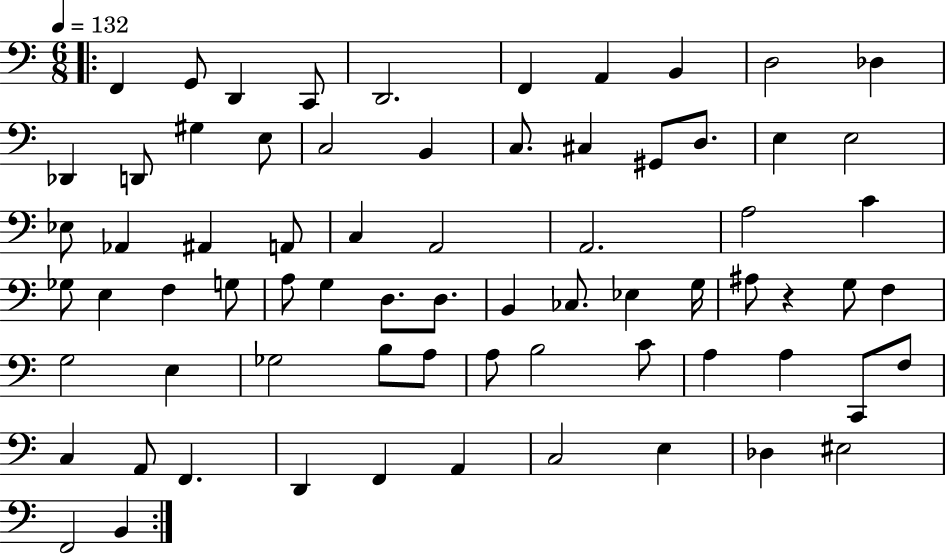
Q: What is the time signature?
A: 6/8